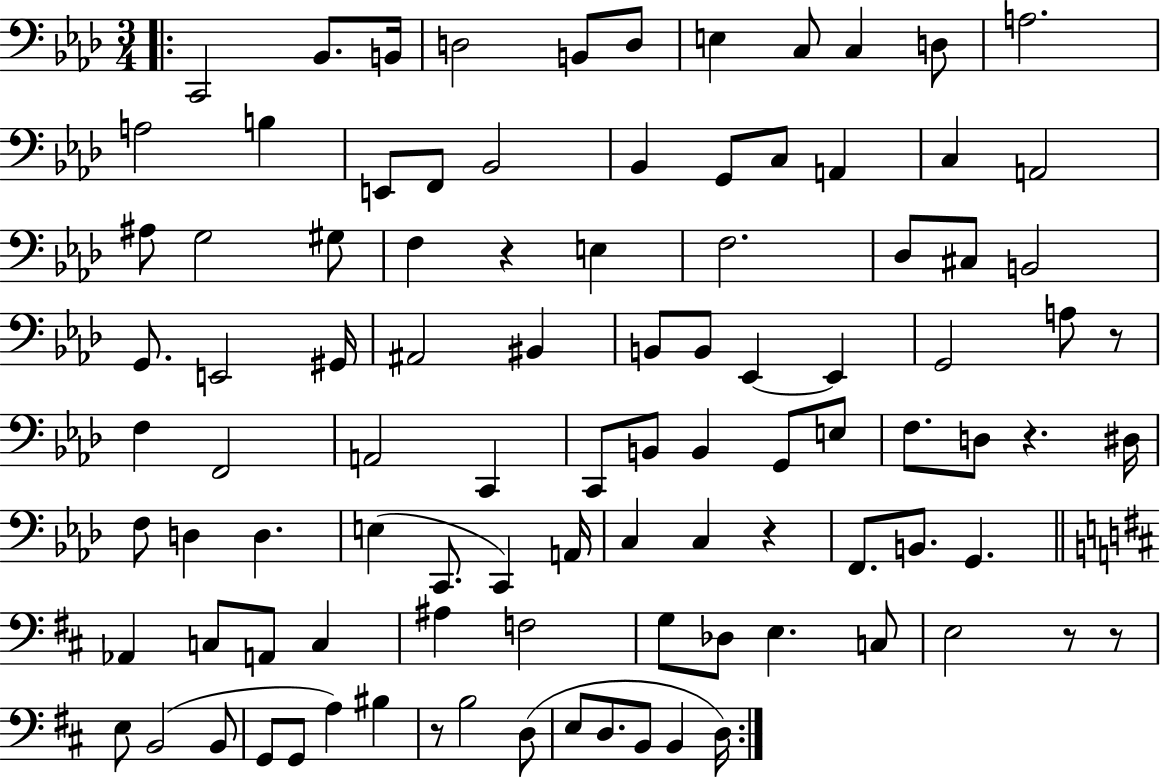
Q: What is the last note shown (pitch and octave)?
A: D3